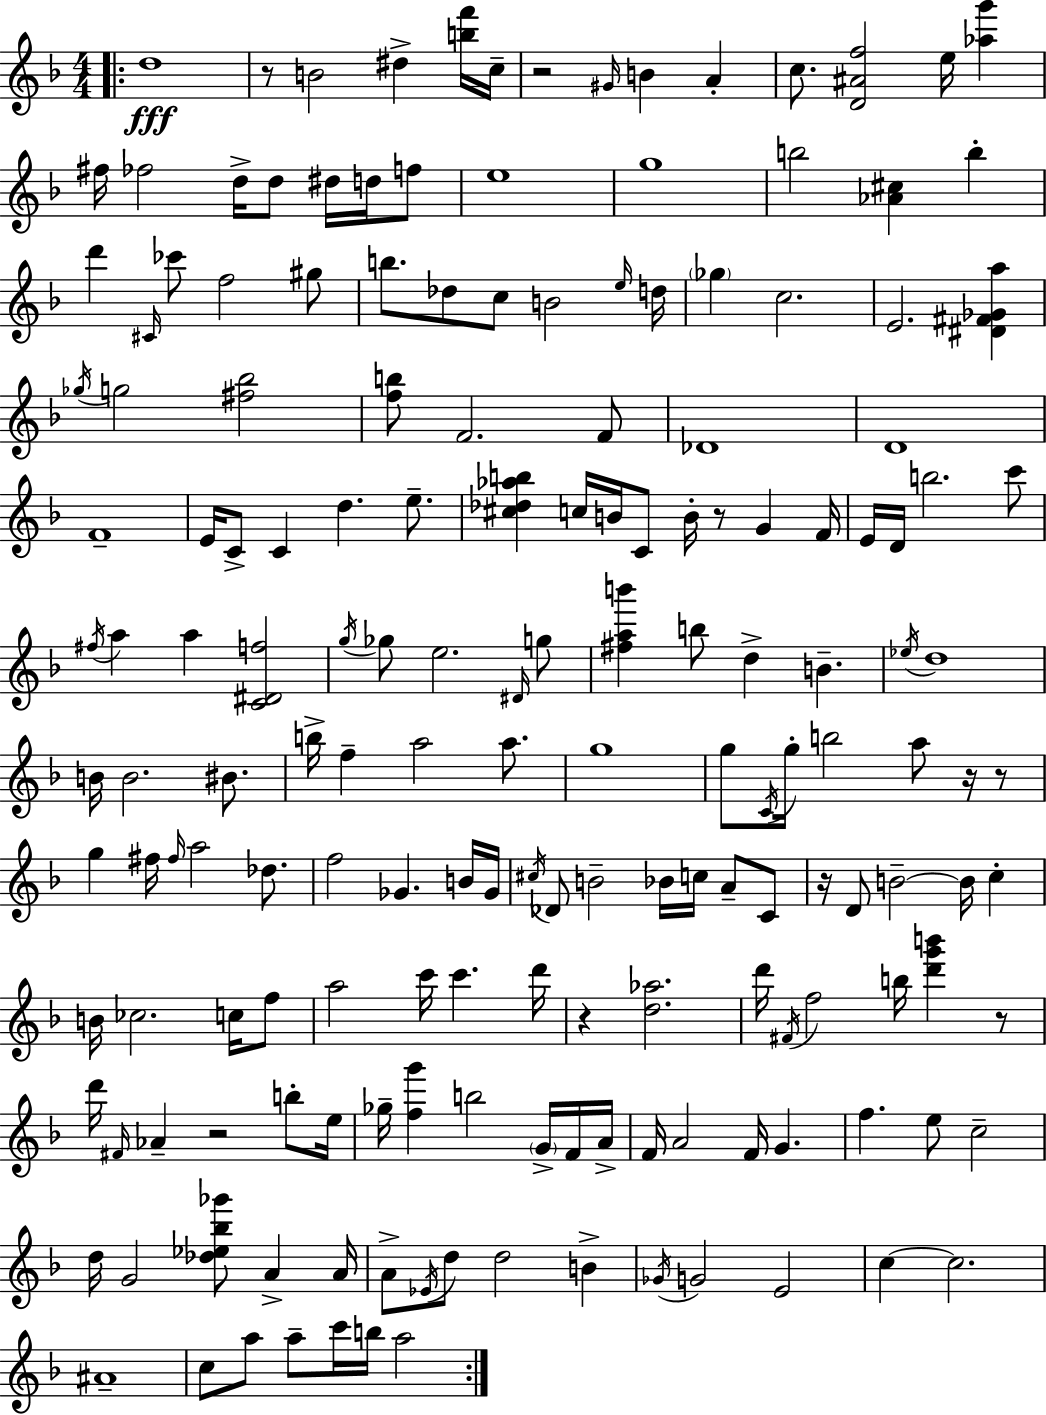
{
  \clef treble
  \numericTimeSignature
  \time 4/4
  \key f \major
  \repeat volta 2 { \bar ".|:" d''1\fff | r8 b'2 dis''4-> <b'' f'''>16 c''16-- | r2 \grace { gis'16 } b'4 a'4-. | c''8. <d' ais' f''>2 e''16 <aes'' g'''>4 | \break fis''16 fes''2 d''16-> d''8 dis''16 d''16 f''8 | e''1 | g''1 | b''2 <aes' cis''>4 b''4-. | \break d'''4 \grace { cis'16 } ces'''8 f''2 gis''8 | b''8. des''8 c''8 b'2 \grace { e''16 } d''16 | \parenthesize ges''4 c''2. | e'2. <dis' fis' ges' a''>4 | \break \acciaccatura { ges''16 } g''2 <fis'' bes''>2 | <f'' b''>8 f'2. f'8 | des'1 | d'1 | \break f'1-- | e'16 c'8-> c'4 d''4. e''8.-- | <cis'' des'' aes'' b''>4 c''16 b'16 c'8 b'16-. r8 g'4 f'16 | e'16 d'16 b''2. c'''8 | \break \acciaccatura { fis''16 } a''4 a''4 <c' dis' f''>2 | \acciaccatura { g''16 } ges''8 e''2. \grace { dis'16 } g''8 | <fis'' a'' b'''>4 b''8 d''4-> b'4.-- | \acciaccatura { ees''16 } d''1 | \break b'16 b'2. bis'8. | b''16-> f''4-- a''2 a''8. | g''1 | g''8 \acciaccatura { c'16 } g''16-. b''2 a''8 r16 r8 | \break g''4 fis''16 \grace { fis''16 } a''2 des''8. | f''2 ges'4. b'16 ges'16 | \acciaccatura { cis''16 } des'8 b'2-- bes'16 c''16 a'8-- c'8 | r16 d'8 b'2--~ b'16 c''4-. | \break b'16 ces''2. c''16 f''8 | a''2 c'''16 c'''4. d'''16 | r4 <d'' aes''>2. | d'''16 \acciaccatura { fis'16 } f''2 b''16 <d''' g''' b'''>4 r8 | \break d'''16 \grace { fis'16 } aes'4-- r2 b''8-. e''16 | ges''16-- <f'' g'''>4 b''2 \parenthesize g'16-> f'16 a'16-> | f'16 a'2 f'16 g'4. | f''4. e''8 c''2-- | \break d''16 g'2 <des'' ees'' bes'' ges'''>8 a'4-> a'16 | a'8-> \acciaccatura { ees'16 } d''8 d''2 b'4-> | \acciaccatura { ges'16 } g'2 e'2 | c''4~ c''2. | \break ais'1-- | c''8 a''8 a''8-- c'''16 b''16 a''2 | }
}